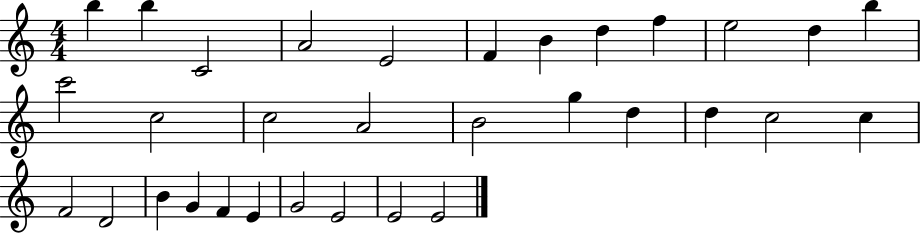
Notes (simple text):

B5/q B5/q C4/h A4/h E4/h F4/q B4/q D5/q F5/q E5/h D5/q B5/q C6/h C5/h C5/h A4/h B4/h G5/q D5/q D5/q C5/h C5/q F4/h D4/h B4/q G4/q F4/q E4/q G4/h E4/h E4/h E4/h